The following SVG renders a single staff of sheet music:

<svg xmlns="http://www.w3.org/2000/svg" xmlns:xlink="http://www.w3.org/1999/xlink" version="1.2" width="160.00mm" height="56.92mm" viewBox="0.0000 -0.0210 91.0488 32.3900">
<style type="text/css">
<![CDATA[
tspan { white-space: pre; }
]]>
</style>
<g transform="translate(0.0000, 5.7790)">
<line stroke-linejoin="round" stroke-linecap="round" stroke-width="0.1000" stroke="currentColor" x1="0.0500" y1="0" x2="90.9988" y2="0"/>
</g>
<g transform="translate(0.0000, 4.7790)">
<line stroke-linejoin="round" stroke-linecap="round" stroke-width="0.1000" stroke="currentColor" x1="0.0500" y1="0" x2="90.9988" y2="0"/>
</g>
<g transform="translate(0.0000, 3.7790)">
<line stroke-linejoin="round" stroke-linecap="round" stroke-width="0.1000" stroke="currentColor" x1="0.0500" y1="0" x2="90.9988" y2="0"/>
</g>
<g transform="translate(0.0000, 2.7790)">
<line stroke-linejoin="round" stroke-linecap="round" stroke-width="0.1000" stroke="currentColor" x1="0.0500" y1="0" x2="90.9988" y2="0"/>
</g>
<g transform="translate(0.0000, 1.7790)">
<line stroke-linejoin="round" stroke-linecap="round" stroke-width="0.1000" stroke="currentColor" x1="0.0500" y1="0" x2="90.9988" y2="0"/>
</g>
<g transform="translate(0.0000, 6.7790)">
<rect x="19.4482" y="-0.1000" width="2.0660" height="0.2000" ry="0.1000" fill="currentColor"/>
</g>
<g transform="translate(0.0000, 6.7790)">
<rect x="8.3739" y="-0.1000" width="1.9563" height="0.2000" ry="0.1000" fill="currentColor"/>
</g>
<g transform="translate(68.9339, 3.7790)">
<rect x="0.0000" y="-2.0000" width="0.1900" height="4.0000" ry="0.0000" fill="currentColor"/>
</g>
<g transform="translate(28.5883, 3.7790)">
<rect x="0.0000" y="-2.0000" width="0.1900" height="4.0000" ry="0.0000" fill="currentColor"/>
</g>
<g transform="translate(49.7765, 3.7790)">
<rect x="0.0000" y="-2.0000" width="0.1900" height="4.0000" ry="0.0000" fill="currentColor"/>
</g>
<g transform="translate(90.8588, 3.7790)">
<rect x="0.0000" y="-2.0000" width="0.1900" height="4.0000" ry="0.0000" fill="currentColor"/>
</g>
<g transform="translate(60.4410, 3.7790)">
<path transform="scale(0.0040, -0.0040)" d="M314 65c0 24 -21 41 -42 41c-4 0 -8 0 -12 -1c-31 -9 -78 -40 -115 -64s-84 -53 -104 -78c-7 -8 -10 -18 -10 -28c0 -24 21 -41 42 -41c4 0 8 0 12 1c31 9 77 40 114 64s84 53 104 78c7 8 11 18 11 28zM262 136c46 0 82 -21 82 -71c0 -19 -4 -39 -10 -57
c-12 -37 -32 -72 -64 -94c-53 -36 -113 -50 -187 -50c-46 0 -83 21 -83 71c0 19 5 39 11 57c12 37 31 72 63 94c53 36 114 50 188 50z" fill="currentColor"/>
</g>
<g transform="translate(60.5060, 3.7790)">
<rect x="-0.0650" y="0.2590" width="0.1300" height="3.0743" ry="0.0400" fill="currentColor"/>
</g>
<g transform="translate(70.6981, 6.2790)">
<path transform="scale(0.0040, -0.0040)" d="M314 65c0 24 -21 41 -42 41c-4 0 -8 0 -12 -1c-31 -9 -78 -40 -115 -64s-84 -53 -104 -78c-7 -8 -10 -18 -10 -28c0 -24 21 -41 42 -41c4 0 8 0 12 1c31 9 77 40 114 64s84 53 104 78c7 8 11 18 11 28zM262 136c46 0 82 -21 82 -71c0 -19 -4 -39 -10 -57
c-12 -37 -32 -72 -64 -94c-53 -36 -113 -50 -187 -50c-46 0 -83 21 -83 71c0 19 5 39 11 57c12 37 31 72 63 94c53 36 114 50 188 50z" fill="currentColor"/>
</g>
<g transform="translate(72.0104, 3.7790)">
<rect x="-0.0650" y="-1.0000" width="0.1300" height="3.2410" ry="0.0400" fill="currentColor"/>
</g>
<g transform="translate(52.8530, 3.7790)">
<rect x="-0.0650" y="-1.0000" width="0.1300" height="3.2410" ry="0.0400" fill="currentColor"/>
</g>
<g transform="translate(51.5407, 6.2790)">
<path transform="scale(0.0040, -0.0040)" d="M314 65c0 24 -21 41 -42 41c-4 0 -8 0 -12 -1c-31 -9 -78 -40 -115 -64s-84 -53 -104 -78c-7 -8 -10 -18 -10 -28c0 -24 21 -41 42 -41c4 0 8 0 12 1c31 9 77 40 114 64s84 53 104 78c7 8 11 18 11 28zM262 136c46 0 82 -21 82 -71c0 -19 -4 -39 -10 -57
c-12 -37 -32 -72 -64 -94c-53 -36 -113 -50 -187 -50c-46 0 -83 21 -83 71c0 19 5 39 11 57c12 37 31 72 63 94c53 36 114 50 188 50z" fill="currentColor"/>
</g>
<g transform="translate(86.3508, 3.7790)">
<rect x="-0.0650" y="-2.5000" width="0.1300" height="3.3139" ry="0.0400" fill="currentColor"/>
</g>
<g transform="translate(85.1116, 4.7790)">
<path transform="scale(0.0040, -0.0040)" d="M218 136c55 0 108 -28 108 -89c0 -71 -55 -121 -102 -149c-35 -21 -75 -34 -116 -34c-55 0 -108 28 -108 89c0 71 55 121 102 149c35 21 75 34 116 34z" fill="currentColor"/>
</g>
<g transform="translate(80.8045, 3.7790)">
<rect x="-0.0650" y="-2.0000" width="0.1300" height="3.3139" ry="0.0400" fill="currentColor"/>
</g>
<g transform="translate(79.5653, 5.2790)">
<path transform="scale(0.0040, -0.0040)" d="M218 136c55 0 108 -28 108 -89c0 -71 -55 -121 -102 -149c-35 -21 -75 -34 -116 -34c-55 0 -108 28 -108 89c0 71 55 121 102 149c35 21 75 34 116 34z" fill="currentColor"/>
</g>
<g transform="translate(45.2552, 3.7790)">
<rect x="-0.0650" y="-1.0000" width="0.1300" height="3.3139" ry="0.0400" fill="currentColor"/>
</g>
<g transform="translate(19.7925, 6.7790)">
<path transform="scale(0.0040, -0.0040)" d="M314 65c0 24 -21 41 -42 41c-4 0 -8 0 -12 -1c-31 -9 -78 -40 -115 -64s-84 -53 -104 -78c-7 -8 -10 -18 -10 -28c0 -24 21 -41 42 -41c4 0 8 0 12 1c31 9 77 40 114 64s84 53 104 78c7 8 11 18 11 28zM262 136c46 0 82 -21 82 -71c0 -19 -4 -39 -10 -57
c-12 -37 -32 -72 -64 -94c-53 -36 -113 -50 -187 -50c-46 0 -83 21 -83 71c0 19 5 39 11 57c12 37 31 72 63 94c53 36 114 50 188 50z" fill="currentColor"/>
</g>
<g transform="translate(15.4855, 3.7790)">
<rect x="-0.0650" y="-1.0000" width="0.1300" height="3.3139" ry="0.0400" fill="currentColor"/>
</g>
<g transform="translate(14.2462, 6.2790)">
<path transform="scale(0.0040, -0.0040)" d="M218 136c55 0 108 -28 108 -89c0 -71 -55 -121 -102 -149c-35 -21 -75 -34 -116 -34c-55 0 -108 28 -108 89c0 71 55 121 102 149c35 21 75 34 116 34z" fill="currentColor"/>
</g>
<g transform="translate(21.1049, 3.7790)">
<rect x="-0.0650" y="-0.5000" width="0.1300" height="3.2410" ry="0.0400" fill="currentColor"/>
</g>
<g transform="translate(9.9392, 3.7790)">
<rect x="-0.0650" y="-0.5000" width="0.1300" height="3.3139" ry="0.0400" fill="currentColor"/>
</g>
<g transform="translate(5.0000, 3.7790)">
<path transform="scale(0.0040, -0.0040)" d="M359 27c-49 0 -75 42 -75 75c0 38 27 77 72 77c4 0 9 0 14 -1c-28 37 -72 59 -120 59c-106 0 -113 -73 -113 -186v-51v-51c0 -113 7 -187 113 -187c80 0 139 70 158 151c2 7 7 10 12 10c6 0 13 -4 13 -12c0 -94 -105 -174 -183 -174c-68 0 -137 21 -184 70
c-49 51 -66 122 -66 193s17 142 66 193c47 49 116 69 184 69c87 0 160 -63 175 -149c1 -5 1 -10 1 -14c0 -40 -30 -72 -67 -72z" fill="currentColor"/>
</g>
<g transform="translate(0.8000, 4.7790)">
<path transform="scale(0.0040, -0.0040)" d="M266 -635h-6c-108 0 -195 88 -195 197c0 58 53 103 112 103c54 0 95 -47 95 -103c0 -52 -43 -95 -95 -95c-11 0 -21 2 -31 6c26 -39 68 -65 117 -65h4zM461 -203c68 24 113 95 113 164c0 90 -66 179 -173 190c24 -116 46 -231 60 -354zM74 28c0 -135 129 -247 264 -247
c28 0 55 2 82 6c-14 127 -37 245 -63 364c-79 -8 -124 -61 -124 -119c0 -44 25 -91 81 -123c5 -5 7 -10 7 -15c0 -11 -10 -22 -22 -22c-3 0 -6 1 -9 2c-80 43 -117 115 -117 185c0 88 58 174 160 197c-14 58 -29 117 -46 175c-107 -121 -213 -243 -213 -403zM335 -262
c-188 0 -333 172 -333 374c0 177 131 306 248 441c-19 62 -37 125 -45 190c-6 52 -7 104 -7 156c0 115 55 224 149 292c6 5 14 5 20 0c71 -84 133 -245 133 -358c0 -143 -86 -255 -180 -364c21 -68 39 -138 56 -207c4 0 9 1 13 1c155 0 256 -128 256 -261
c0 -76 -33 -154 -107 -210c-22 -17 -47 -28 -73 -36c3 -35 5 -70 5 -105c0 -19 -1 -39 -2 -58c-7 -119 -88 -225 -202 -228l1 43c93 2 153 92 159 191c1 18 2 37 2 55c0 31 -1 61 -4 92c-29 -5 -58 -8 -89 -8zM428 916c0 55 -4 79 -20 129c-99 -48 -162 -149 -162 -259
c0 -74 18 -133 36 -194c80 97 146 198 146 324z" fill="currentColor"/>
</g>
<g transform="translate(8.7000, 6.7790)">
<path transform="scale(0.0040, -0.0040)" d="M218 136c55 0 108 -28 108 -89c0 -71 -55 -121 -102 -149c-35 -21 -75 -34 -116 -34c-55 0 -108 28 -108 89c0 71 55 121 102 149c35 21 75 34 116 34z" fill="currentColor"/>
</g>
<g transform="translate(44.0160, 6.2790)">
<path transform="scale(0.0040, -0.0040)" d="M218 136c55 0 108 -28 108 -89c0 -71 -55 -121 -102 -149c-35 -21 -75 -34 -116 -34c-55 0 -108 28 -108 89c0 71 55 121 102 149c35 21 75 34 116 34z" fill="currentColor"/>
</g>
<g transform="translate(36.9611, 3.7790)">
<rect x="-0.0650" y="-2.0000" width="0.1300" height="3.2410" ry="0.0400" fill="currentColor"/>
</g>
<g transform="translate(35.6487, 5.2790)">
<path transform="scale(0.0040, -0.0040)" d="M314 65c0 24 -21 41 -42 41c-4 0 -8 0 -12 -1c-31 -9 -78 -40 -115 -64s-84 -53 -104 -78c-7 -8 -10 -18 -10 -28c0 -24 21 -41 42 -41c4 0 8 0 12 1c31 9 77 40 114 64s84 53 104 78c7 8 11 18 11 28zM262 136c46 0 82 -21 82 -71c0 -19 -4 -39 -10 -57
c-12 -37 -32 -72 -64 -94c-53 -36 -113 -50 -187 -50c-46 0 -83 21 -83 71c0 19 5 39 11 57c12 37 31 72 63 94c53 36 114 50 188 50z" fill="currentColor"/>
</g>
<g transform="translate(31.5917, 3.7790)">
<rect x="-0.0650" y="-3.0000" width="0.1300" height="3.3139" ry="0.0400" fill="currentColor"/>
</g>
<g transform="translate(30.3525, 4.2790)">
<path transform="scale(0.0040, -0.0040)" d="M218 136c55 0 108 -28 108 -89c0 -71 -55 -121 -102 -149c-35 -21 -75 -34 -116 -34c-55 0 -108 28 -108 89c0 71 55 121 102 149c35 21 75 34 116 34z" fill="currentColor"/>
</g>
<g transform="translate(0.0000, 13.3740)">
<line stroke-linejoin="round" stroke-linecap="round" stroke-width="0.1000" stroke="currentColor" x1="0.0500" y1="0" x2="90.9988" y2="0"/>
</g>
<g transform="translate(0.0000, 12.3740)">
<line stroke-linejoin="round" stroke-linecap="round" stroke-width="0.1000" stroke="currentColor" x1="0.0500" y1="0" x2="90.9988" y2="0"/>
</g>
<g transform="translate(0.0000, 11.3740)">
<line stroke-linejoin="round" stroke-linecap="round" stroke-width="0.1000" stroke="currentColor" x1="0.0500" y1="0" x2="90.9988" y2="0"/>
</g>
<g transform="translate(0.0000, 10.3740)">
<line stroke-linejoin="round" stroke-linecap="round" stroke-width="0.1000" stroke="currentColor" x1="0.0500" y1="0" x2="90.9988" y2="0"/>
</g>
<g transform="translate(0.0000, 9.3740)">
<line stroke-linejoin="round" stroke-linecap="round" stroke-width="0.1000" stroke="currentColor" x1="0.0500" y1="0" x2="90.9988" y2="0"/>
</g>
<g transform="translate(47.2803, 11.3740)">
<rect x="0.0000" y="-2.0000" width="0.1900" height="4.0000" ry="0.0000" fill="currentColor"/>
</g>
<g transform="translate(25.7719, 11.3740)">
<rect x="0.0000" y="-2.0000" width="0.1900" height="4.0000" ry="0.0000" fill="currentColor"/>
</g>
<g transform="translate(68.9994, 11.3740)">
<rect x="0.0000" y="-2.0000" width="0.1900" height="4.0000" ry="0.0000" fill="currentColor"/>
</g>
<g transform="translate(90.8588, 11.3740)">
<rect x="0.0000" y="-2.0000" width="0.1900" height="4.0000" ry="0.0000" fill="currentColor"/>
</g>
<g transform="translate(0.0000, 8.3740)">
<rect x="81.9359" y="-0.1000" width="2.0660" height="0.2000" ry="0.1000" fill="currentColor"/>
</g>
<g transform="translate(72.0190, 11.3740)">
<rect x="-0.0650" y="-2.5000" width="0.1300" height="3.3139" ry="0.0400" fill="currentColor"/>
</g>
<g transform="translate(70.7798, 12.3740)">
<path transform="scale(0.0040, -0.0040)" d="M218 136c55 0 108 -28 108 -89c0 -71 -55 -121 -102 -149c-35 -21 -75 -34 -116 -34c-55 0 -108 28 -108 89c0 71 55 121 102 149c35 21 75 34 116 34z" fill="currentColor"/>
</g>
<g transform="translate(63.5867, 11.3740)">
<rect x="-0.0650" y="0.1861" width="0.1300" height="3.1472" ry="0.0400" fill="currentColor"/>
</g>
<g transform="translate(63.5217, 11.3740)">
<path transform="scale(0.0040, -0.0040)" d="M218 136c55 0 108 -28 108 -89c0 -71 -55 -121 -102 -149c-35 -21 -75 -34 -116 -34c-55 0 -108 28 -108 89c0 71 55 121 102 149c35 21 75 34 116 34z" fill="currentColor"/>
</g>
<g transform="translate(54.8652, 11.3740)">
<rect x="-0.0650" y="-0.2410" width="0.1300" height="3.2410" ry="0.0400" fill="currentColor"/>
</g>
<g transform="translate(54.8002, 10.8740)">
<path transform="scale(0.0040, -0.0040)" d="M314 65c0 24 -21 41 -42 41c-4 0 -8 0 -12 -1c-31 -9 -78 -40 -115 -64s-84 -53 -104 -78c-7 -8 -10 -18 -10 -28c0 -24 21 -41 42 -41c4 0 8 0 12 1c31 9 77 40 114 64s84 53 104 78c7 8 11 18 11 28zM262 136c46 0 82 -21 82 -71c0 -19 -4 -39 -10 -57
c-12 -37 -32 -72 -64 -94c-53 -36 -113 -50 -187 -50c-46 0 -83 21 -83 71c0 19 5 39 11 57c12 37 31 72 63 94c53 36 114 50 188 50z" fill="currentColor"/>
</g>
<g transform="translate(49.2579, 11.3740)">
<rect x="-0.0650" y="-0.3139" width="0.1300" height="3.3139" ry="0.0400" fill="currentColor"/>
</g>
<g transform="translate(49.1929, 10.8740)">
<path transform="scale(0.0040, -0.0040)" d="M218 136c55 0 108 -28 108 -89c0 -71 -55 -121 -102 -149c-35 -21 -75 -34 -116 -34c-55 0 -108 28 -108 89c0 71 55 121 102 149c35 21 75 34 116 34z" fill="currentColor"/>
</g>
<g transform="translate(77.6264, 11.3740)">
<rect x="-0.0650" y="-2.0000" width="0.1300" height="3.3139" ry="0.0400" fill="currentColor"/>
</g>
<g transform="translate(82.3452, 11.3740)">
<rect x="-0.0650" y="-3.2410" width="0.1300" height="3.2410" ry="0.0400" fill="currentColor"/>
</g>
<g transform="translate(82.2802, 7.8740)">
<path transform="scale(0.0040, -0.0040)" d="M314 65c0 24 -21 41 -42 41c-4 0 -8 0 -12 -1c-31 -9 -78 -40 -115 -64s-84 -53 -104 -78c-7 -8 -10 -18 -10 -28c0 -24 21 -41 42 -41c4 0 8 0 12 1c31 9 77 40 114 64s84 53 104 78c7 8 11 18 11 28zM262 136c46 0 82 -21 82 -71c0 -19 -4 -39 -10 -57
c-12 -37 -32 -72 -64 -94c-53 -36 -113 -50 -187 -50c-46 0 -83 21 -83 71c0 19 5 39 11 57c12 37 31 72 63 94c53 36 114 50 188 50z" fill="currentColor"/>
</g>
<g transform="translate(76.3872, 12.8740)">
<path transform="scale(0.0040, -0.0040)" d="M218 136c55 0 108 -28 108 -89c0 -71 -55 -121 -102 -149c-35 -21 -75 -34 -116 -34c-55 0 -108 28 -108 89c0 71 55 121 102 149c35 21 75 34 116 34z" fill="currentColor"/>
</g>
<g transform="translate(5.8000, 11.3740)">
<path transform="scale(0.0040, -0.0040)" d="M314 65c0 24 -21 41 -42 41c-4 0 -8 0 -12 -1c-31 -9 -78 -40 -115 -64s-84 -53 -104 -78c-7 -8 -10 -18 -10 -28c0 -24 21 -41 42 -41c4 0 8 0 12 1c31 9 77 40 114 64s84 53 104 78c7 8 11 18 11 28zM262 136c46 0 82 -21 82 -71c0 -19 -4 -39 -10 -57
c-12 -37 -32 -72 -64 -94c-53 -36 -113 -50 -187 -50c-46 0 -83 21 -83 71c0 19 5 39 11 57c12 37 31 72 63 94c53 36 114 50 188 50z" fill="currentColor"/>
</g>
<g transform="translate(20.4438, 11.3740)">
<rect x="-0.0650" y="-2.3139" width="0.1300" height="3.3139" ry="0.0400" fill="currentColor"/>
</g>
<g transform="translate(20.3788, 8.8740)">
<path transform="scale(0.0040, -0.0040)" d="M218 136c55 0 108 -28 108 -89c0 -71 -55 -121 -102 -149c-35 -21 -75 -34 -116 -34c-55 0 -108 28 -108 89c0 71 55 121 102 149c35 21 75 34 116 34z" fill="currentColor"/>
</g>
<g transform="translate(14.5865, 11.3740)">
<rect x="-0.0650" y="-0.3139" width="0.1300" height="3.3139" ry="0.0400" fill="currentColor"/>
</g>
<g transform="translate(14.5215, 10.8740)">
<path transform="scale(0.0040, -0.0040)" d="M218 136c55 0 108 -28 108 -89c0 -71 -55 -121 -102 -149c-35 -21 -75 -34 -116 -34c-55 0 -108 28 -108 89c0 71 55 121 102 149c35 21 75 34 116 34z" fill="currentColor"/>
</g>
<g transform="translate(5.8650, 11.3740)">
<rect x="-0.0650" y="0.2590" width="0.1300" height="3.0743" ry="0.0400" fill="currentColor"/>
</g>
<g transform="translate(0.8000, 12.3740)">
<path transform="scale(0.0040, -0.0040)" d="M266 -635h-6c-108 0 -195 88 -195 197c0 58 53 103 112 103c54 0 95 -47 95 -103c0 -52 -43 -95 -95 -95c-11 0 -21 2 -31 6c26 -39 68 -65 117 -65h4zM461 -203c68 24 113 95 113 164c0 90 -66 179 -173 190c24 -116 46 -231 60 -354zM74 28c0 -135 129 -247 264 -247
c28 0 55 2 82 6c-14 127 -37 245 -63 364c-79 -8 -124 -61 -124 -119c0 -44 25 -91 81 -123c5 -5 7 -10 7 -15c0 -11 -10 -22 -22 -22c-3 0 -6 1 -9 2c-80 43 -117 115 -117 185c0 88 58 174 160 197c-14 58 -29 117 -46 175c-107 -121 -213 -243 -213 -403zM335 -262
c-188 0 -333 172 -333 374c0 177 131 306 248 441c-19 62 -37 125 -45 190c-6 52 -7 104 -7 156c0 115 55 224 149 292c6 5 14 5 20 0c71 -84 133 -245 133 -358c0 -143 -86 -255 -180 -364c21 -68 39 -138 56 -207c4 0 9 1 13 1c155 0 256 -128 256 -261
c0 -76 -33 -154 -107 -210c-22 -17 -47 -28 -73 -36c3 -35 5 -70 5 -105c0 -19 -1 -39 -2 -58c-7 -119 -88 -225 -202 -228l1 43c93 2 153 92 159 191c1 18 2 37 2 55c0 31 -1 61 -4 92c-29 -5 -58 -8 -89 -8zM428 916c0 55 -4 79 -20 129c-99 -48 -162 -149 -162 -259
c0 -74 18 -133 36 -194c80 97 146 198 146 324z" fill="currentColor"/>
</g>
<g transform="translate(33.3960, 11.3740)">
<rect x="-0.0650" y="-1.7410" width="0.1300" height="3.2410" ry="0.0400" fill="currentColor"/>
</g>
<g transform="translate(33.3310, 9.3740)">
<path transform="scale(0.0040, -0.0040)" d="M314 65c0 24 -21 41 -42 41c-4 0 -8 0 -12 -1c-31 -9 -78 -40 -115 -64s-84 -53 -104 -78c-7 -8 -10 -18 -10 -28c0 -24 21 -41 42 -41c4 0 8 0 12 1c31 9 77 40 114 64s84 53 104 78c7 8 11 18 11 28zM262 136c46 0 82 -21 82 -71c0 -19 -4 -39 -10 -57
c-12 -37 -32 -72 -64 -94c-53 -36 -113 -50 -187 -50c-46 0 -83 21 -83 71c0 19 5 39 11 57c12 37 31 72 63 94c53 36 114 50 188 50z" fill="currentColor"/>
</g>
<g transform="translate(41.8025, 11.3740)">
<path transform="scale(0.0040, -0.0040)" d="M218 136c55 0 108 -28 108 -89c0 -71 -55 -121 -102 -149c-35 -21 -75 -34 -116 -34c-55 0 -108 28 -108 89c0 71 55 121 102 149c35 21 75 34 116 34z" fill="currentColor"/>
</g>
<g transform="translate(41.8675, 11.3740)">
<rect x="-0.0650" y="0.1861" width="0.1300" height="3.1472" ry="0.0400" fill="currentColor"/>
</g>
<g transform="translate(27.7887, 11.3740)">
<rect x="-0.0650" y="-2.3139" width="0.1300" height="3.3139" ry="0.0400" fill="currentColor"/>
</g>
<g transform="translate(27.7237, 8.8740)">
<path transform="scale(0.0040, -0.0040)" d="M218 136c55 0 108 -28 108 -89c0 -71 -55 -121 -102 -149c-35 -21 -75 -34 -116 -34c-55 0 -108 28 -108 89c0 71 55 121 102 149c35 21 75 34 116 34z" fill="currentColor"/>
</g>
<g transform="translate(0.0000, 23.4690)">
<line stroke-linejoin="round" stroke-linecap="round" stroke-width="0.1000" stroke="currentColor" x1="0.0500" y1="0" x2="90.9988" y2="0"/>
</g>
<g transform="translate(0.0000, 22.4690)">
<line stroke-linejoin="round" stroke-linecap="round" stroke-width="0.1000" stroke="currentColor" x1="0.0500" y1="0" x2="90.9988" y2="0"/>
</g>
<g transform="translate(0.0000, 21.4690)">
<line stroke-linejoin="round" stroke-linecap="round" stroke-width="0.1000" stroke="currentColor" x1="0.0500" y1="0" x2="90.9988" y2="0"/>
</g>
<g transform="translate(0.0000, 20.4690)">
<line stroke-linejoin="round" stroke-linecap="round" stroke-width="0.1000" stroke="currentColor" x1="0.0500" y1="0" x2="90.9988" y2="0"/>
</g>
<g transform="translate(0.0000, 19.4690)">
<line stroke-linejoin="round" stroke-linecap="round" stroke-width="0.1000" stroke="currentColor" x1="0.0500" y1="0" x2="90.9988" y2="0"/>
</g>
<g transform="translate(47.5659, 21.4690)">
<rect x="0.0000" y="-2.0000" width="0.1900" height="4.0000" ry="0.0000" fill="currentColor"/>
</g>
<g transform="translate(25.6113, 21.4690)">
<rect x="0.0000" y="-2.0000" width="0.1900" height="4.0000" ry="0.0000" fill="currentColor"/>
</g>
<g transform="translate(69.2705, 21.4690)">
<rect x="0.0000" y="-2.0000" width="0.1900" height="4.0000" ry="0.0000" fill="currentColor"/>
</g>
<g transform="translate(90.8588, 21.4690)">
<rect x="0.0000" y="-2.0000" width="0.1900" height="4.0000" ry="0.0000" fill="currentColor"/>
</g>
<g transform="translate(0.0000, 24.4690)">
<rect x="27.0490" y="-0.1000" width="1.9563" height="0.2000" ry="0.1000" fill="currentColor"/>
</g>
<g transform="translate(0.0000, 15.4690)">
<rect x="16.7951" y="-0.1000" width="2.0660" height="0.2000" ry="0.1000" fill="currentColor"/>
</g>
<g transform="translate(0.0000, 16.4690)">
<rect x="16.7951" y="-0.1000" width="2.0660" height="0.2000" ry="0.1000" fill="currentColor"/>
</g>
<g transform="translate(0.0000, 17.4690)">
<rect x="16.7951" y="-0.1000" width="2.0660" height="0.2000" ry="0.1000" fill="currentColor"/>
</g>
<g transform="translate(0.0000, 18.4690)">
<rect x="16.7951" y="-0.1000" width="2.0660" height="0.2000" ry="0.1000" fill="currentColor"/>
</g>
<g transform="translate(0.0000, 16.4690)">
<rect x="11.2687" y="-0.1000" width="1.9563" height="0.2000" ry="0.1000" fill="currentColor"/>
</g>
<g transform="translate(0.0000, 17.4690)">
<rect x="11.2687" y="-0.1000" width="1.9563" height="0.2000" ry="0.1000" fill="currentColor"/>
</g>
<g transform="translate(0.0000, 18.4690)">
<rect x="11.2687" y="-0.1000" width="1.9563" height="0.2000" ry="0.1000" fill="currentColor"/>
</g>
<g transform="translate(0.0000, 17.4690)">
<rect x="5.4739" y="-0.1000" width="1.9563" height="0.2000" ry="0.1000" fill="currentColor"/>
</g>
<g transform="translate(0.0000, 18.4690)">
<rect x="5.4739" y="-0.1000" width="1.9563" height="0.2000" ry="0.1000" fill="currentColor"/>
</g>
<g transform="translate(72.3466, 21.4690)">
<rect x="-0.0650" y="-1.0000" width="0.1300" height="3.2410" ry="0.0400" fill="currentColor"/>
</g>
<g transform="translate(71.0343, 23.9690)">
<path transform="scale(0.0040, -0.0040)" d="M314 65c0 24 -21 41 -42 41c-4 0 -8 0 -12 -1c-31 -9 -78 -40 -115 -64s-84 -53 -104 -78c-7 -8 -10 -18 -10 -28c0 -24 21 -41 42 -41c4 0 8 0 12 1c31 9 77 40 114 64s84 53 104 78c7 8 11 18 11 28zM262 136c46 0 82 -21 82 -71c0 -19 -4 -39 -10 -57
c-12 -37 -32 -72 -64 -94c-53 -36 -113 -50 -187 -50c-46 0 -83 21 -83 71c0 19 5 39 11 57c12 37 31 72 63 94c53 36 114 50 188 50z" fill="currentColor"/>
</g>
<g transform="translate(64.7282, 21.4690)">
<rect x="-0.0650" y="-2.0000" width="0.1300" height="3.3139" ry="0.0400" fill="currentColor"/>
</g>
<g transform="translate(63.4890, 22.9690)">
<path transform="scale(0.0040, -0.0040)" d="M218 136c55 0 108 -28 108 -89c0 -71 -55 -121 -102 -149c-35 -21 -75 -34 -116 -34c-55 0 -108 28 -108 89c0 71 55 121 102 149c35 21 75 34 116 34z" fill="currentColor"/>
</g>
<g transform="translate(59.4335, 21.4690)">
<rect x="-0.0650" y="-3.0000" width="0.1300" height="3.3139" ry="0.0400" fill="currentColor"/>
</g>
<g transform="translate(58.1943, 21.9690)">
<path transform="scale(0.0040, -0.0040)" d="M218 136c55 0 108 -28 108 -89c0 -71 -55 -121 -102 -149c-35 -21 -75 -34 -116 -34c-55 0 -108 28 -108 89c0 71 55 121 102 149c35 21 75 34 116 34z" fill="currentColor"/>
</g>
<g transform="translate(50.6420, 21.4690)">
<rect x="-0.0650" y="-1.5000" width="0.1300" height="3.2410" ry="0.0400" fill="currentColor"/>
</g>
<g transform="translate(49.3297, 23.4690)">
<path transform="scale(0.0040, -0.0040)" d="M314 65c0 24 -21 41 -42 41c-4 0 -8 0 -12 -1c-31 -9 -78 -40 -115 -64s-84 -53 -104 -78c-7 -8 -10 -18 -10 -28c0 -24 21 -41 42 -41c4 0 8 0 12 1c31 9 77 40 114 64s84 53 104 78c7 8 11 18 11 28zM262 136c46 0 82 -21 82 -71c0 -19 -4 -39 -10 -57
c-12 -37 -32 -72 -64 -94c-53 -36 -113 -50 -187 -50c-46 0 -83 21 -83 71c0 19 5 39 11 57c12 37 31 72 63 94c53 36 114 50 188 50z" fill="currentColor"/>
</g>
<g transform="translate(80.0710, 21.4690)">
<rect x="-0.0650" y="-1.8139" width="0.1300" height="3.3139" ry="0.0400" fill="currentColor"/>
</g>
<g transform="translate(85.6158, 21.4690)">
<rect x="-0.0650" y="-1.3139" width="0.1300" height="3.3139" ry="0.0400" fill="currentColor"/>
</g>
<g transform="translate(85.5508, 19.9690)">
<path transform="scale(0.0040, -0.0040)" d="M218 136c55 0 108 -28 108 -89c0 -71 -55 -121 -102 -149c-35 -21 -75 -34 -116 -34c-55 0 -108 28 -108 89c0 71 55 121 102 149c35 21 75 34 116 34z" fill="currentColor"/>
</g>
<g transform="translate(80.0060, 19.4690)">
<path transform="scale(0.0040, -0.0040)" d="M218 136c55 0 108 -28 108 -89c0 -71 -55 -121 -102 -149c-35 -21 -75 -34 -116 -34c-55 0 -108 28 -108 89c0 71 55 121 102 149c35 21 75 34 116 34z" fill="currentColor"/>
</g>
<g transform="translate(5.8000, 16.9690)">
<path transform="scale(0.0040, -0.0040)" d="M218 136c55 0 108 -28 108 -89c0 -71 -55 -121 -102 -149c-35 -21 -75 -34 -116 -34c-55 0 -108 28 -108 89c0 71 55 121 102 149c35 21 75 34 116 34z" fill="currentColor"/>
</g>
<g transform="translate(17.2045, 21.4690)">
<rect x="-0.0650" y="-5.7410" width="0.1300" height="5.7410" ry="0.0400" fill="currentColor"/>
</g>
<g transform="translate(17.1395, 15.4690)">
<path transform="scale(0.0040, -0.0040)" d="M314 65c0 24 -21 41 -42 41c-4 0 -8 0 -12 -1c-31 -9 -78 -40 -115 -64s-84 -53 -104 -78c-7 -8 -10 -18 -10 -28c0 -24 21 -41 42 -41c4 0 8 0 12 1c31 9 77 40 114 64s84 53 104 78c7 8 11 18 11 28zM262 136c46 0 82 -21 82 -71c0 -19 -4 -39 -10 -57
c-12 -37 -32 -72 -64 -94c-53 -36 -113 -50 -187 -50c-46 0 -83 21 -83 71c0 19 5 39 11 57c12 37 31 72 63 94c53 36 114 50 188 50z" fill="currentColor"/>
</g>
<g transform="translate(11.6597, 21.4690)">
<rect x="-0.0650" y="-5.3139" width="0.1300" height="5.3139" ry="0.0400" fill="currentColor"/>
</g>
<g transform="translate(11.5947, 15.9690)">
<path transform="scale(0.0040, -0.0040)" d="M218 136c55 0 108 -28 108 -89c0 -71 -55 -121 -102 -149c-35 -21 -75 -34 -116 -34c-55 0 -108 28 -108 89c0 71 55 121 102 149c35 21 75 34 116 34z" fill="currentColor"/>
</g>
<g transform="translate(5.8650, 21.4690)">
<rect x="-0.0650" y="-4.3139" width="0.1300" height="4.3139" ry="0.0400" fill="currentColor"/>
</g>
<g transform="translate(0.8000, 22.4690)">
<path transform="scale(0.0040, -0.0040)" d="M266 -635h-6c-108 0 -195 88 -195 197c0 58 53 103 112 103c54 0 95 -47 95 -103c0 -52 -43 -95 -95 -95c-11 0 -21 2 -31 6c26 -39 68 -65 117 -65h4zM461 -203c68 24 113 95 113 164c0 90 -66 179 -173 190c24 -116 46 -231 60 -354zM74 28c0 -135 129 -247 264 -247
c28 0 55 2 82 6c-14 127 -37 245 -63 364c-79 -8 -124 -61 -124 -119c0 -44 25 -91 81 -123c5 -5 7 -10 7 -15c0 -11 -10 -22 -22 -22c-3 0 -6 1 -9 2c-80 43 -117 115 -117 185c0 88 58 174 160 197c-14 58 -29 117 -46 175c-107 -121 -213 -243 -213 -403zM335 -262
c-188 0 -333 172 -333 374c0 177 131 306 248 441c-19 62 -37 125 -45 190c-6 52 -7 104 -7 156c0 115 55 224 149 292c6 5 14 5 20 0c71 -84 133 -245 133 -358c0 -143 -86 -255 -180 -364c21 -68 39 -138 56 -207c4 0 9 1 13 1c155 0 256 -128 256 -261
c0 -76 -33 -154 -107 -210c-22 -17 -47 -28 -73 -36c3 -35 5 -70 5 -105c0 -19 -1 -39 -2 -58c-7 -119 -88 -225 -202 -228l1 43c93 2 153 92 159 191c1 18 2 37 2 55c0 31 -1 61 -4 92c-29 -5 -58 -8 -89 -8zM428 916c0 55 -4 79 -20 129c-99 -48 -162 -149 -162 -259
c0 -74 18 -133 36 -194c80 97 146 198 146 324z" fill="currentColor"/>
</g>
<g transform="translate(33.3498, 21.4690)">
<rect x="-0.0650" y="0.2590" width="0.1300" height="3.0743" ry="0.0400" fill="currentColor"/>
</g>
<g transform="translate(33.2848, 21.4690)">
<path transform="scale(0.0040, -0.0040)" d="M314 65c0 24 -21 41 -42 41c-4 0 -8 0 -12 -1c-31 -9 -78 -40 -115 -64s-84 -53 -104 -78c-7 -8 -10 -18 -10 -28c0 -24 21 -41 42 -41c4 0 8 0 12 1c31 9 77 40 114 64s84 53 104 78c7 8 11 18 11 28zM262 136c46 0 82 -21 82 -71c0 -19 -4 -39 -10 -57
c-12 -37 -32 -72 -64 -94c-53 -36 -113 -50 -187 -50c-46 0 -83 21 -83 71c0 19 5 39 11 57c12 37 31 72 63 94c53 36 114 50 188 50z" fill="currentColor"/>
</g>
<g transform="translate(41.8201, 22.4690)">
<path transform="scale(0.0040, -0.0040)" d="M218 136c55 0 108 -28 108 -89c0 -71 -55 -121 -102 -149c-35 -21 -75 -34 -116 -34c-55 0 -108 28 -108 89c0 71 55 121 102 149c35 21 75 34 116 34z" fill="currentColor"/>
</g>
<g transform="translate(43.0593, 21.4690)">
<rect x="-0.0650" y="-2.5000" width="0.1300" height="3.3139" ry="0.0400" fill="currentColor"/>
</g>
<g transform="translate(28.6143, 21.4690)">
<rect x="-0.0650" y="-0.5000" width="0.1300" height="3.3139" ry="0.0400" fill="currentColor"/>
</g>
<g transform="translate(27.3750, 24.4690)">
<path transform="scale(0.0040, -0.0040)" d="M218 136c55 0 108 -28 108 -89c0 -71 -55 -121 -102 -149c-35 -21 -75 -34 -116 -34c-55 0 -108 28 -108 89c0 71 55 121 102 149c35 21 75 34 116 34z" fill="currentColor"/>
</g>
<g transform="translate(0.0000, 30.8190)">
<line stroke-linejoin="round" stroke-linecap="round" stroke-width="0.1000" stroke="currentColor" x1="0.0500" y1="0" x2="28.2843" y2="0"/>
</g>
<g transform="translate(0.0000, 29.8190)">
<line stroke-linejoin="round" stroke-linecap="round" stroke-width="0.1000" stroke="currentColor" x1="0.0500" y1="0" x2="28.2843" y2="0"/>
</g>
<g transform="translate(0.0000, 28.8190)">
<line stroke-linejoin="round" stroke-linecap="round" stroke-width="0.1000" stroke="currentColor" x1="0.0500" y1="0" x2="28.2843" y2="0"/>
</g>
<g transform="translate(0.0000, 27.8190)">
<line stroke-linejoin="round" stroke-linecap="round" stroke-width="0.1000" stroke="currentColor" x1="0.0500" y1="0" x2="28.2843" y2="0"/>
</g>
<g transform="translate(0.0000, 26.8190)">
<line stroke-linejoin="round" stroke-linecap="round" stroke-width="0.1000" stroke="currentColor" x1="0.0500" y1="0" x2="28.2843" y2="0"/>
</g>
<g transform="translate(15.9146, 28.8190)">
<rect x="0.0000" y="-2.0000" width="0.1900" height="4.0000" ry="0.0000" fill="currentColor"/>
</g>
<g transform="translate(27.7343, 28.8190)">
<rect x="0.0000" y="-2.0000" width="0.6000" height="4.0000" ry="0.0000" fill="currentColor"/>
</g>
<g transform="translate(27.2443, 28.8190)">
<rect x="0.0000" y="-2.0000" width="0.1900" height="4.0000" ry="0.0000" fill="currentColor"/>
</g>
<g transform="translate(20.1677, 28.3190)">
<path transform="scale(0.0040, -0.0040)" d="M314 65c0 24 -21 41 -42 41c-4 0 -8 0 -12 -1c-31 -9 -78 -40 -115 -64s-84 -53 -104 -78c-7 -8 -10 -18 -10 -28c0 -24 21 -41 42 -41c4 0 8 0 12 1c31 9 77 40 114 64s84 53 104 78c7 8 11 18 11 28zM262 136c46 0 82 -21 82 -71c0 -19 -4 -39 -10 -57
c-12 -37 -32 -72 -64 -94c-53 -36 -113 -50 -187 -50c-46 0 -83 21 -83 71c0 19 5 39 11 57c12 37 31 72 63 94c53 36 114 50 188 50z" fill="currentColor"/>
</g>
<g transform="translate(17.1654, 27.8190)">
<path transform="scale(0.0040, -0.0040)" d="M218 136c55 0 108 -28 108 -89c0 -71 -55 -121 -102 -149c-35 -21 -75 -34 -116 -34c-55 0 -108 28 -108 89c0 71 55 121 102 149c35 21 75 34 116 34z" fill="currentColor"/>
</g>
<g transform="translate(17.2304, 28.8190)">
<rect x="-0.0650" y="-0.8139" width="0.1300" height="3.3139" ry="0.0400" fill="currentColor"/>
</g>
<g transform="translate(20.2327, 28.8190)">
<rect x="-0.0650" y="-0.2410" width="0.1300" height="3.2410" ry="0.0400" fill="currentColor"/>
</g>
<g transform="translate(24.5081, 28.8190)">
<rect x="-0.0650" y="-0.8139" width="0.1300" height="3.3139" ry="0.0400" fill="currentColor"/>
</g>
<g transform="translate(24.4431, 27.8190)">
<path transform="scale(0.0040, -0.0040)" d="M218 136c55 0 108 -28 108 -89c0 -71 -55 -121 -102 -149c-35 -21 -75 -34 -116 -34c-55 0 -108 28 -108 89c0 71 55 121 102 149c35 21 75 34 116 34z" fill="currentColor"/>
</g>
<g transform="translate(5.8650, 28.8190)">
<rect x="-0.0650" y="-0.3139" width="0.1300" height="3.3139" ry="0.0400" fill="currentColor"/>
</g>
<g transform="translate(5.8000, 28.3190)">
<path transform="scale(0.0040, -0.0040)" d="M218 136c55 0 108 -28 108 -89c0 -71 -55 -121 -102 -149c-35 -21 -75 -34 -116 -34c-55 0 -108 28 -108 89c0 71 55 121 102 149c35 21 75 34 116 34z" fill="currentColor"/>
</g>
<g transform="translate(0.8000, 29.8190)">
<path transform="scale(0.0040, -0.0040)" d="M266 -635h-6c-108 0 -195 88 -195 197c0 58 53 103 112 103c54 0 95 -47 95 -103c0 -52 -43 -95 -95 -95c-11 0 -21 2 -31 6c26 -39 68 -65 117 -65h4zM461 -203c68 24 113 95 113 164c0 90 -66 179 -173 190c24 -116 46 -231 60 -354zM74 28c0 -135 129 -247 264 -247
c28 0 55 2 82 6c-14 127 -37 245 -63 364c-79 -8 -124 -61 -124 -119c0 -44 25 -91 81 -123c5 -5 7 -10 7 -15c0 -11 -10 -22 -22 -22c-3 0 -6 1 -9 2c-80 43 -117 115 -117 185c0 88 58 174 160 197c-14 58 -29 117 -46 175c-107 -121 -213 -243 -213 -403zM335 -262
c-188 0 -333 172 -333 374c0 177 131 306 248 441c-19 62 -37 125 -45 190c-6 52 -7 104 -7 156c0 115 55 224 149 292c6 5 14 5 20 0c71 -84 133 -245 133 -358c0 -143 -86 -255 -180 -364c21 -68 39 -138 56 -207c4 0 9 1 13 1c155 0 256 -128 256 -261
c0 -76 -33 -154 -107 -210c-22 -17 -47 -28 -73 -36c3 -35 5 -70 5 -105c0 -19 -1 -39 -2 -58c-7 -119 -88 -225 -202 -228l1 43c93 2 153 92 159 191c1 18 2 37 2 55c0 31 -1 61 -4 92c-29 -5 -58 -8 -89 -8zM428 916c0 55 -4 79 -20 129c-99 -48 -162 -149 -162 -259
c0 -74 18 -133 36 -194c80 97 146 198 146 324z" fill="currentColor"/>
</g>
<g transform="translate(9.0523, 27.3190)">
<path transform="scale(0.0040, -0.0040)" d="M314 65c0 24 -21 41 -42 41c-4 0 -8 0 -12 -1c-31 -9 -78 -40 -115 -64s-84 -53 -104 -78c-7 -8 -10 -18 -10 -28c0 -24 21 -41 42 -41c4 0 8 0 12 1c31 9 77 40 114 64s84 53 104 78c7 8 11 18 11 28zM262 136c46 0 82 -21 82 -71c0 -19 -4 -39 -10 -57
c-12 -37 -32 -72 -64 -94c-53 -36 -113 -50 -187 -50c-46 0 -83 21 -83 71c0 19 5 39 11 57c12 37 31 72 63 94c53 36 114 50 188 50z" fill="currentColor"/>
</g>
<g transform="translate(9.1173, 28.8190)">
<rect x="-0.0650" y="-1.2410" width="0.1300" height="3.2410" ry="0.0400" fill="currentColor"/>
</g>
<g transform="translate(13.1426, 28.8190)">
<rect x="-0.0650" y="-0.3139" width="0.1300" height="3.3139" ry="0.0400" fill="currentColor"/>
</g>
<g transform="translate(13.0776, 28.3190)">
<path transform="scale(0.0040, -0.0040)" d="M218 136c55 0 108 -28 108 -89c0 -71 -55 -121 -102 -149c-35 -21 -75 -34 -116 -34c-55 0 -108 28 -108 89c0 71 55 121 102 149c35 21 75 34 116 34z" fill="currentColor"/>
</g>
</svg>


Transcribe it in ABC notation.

X:1
T:
M:C
L:1/8
K:C
C2 D2 C4 | A2 F4 D2 | D4 B4 | D4 F2 G2 |
B4 c2 g2 | g2 f4 B2 | c2 c4 B2 | G2 F2 b4 |
d'2 f'2 g'4 | C2 B4 G2 | E4 A2 F2 | D4 f2 e2 |
c2 e4 c2 | d2 c4 d2 |]